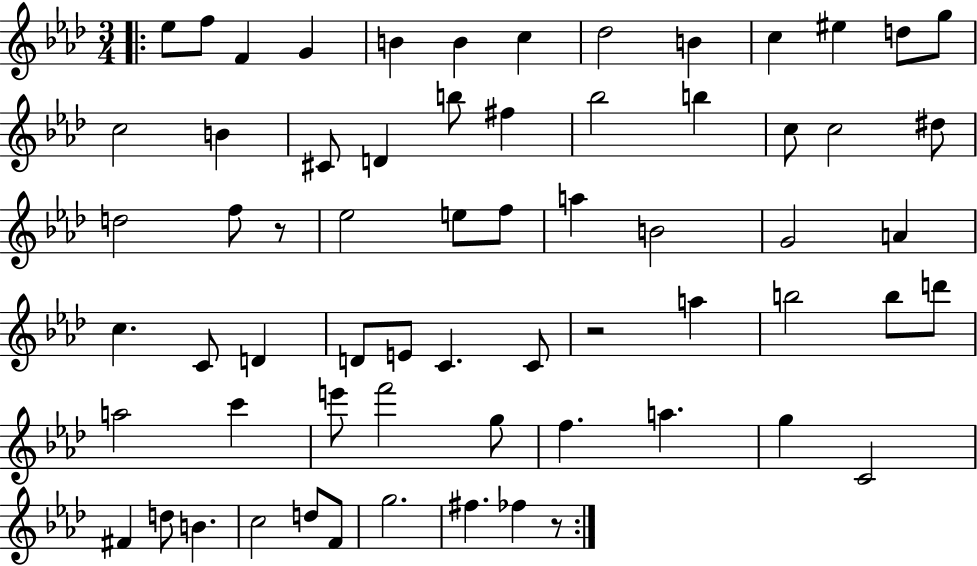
{
  \clef treble
  \numericTimeSignature
  \time 3/4
  \key aes \major
  \repeat volta 2 { \bar ".|:" ees''8 f''8 f'4 g'4 | b'4 b'4 c''4 | des''2 b'4 | c''4 eis''4 d''8 g''8 | \break c''2 b'4 | cis'8 d'4 b''8 fis''4 | bes''2 b''4 | c''8 c''2 dis''8 | \break d''2 f''8 r8 | ees''2 e''8 f''8 | a''4 b'2 | g'2 a'4 | \break c''4. c'8 d'4 | d'8 e'8 c'4. c'8 | r2 a''4 | b''2 b''8 d'''8 | \break a''2 c'''4 | e'''8 f'''2 g''8 | f''4. a''4. | g''4 c'2 | \break fis'4 d''8 b'4. | c''2 d''8 f'8 | g''2. | fis''4. fes''4 r8 | \break }
}